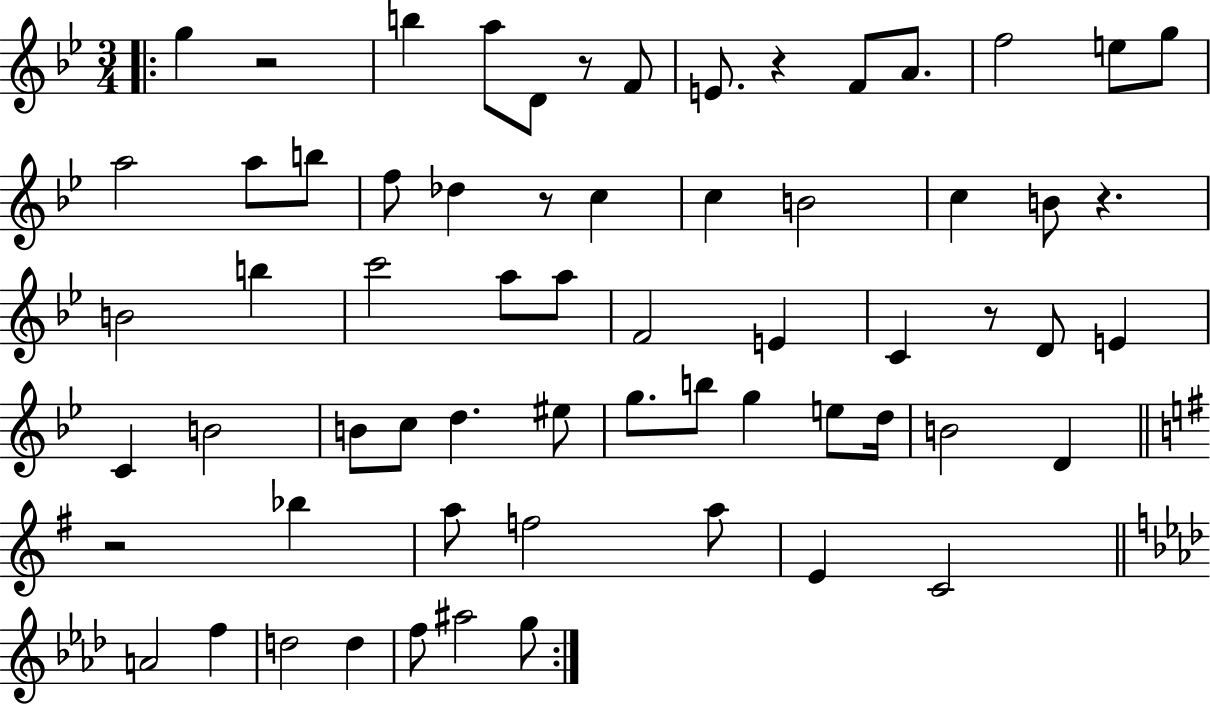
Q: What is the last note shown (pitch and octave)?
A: G5